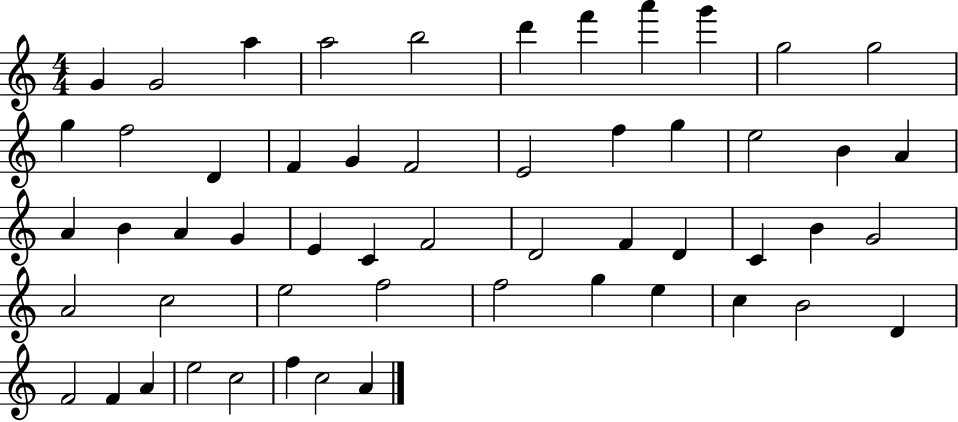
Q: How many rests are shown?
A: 0